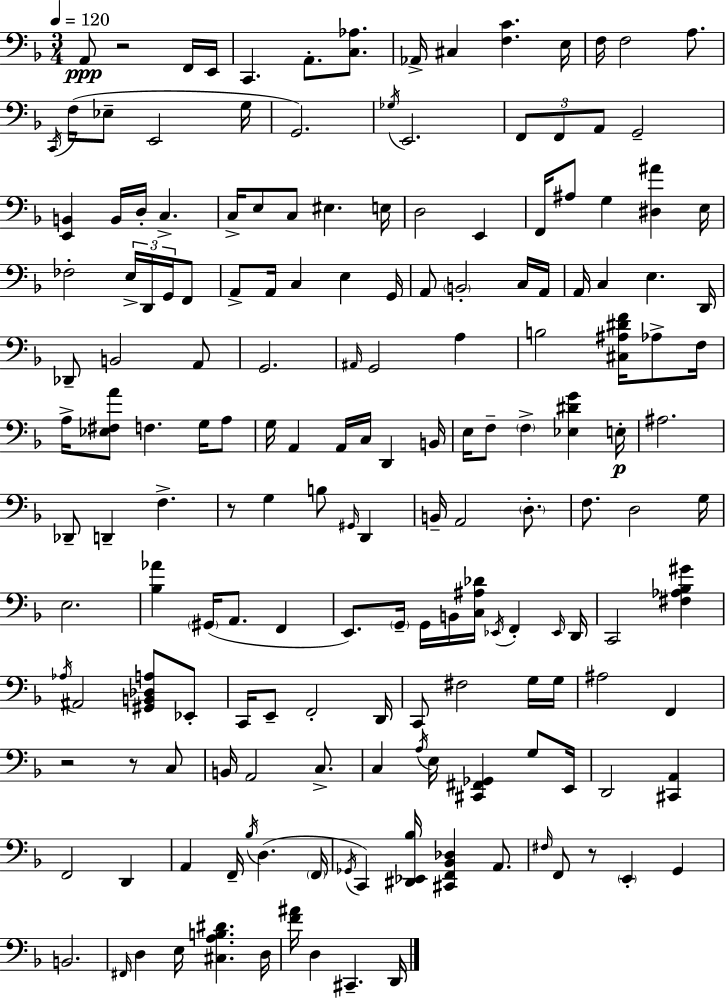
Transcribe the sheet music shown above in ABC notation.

X:1
T:
M:3/4
L:1/8
Q:1/4=120
K:F clef=bass
!ppp!A,, z4 F,,/2 E,,/2 | C,,3 .A,,3/2 [C,_A,]3/2 | !accent!_A,,/2 ^C,2 [F,=C]3 E,/2 | F,/2 F,4 A,3/2 |
{/C,,/2} (F,/2 !tenuto!_E, =E,,4 G,/2 | G,,6) | {/_G,/2} E,,6 | (3F,, F,, A,, !tenuto!G,,4 |
[E,,=B,,]2 =B,,/2 .D,/2 !accent!C,3 | !accent!C,/2 E, C, ^E,3 =E,/2 | D,4 E,,2 | F,,/2 ^A, G,2 [^D,^A]2 E,/2 |
._F,4 (3!accent!E,/2 D,,/2 G,,/2 =F,, | !accent!A,, A,,/2 C,2 E,2 G,,/2 | A,, .=B,,4 C,/2 A,,/2 | A,,/2 C,2 E,3 D,,/2 |
!tenuto!_D,, =B,,4 A,, | G,,6 | {^A,,/2} G,,4 =A,2 | =B,4 [^C,^A,^DF]/2 !accent!_A, F,/2 |
!accent!A,/2 [_E,^F,A] =F,3 G,/2 A, | G,/2 A,,2 A,,/2 C,/2 D,,2 =B,,/2 | E,/2 !tenuto!F, !accent!F,2 [_E,^DG]2 !p!.=E,/2 | ^A,6 |
!tenuto!_D,, !tenuto!=D,,2 !accent!F,3 | z G,2 =B, {^G,,/2} D,,2 | !tenuto!=B,,/2 A,,4 .D,3/2 | F,3/2 D,4 G,/2 |
E,6 | [B,_A]2 (^G,,/2 =A,,3/2 F,,2 | E,,3/2) !tenuto!G,,/2 G,,/2 =B,,/2 [C,^A,_D]/2 {/_E,,/2} .F,,2 {_E,,/2} =D,,/2 | C,,4 [^F,_A,B,^G]2 |
{/_A,/2} ^A,,4 [^G,,=B,,_D,=A,] ._E,, | C,,/2 !tenuto!E,, .F,,4 D,,/2 | C,, ^F,4 G,/2 G,/2 | ^A,4 F,,2 |
z4 z C, | =B,,/2 A,,4 !accent!C,3/2 | C,2 {/A,/2} E,/2 [^C,,^F,,_G,,]2 =G, E,,/2 | D,,4 [^C,,A,,]2 |
F,,4 D,,2 | A,,2 !tenuto!F,,/2 {/B,/2} (D,3 F,,/2 | {/_G,,/2} C,,2) [^D,,_E,,B,]/2 [^C,,F,,B,,_D,]2 A,,3/2 | {^F,/2} =F,, z .E,,2 G,,2 |
=B,,6 | {^F,,/2} D,2 E,/2 [^C,A,=B,^D]3 =D,/2 | [F^A]/2 D,2 !tenuto!^C,,3 D,,/2 |]